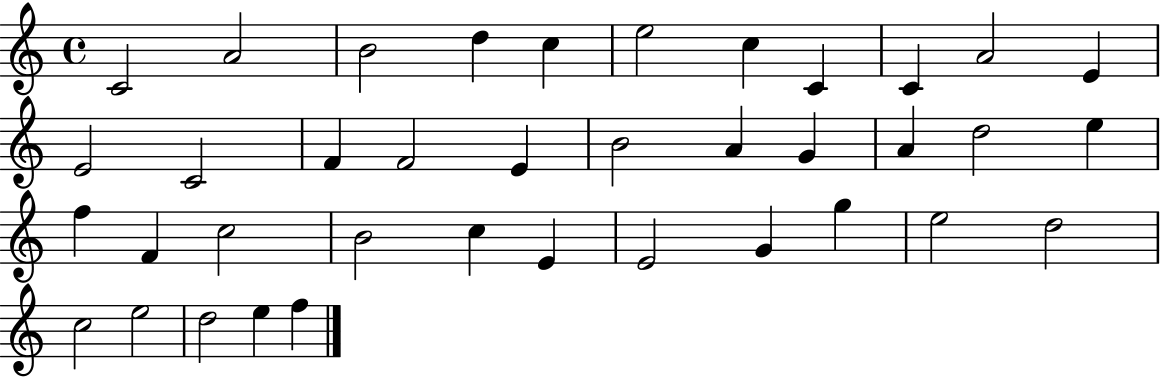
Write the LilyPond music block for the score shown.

{
  \clef treble
  \time 4/4
  \defaultTimeSignature
  \key c \major
  c'2 a'2 | b'2 d''4 c''4 | e''2 c''4 c'4 | c'4 a'2 e'4 | \break e'2 c'2 | f'4 f'2 e'4 | b'2 a'4 g'4 | a'4 d''2 e''4 | \break f''4 f'4 c''2 | b'2 c''4 e'4 | e'2 g'4 g''4 | e''2 d''2 | \break c''2 e''2 | d''2 e''4 f''4 | \bar "|."
}